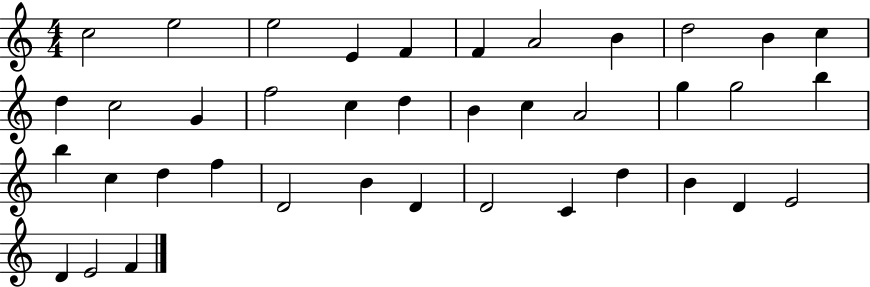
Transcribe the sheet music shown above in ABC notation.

X:1
T:
M:4/4
L:1/8
K:C
c4 e4 | e4 E2 F2 | F2 A4 B2 | d4 B2 c2 |
d2 c4 G2 | f4 c2 d2 | B2 c2 A4 | g2 g4 b2 |
b2 c2 d2 f2 | D4 B2 D2 | D4 C2 d2 | B2 D2 E4 |
D2 E4 F2 |]